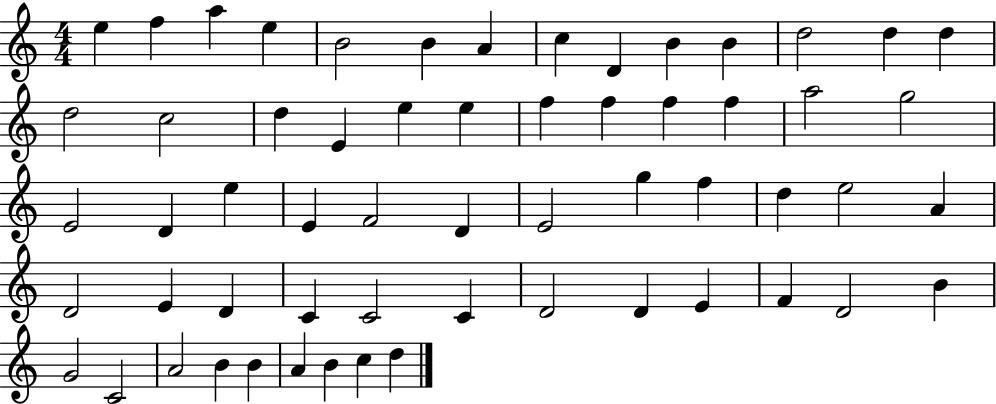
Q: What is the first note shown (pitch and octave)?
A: E5